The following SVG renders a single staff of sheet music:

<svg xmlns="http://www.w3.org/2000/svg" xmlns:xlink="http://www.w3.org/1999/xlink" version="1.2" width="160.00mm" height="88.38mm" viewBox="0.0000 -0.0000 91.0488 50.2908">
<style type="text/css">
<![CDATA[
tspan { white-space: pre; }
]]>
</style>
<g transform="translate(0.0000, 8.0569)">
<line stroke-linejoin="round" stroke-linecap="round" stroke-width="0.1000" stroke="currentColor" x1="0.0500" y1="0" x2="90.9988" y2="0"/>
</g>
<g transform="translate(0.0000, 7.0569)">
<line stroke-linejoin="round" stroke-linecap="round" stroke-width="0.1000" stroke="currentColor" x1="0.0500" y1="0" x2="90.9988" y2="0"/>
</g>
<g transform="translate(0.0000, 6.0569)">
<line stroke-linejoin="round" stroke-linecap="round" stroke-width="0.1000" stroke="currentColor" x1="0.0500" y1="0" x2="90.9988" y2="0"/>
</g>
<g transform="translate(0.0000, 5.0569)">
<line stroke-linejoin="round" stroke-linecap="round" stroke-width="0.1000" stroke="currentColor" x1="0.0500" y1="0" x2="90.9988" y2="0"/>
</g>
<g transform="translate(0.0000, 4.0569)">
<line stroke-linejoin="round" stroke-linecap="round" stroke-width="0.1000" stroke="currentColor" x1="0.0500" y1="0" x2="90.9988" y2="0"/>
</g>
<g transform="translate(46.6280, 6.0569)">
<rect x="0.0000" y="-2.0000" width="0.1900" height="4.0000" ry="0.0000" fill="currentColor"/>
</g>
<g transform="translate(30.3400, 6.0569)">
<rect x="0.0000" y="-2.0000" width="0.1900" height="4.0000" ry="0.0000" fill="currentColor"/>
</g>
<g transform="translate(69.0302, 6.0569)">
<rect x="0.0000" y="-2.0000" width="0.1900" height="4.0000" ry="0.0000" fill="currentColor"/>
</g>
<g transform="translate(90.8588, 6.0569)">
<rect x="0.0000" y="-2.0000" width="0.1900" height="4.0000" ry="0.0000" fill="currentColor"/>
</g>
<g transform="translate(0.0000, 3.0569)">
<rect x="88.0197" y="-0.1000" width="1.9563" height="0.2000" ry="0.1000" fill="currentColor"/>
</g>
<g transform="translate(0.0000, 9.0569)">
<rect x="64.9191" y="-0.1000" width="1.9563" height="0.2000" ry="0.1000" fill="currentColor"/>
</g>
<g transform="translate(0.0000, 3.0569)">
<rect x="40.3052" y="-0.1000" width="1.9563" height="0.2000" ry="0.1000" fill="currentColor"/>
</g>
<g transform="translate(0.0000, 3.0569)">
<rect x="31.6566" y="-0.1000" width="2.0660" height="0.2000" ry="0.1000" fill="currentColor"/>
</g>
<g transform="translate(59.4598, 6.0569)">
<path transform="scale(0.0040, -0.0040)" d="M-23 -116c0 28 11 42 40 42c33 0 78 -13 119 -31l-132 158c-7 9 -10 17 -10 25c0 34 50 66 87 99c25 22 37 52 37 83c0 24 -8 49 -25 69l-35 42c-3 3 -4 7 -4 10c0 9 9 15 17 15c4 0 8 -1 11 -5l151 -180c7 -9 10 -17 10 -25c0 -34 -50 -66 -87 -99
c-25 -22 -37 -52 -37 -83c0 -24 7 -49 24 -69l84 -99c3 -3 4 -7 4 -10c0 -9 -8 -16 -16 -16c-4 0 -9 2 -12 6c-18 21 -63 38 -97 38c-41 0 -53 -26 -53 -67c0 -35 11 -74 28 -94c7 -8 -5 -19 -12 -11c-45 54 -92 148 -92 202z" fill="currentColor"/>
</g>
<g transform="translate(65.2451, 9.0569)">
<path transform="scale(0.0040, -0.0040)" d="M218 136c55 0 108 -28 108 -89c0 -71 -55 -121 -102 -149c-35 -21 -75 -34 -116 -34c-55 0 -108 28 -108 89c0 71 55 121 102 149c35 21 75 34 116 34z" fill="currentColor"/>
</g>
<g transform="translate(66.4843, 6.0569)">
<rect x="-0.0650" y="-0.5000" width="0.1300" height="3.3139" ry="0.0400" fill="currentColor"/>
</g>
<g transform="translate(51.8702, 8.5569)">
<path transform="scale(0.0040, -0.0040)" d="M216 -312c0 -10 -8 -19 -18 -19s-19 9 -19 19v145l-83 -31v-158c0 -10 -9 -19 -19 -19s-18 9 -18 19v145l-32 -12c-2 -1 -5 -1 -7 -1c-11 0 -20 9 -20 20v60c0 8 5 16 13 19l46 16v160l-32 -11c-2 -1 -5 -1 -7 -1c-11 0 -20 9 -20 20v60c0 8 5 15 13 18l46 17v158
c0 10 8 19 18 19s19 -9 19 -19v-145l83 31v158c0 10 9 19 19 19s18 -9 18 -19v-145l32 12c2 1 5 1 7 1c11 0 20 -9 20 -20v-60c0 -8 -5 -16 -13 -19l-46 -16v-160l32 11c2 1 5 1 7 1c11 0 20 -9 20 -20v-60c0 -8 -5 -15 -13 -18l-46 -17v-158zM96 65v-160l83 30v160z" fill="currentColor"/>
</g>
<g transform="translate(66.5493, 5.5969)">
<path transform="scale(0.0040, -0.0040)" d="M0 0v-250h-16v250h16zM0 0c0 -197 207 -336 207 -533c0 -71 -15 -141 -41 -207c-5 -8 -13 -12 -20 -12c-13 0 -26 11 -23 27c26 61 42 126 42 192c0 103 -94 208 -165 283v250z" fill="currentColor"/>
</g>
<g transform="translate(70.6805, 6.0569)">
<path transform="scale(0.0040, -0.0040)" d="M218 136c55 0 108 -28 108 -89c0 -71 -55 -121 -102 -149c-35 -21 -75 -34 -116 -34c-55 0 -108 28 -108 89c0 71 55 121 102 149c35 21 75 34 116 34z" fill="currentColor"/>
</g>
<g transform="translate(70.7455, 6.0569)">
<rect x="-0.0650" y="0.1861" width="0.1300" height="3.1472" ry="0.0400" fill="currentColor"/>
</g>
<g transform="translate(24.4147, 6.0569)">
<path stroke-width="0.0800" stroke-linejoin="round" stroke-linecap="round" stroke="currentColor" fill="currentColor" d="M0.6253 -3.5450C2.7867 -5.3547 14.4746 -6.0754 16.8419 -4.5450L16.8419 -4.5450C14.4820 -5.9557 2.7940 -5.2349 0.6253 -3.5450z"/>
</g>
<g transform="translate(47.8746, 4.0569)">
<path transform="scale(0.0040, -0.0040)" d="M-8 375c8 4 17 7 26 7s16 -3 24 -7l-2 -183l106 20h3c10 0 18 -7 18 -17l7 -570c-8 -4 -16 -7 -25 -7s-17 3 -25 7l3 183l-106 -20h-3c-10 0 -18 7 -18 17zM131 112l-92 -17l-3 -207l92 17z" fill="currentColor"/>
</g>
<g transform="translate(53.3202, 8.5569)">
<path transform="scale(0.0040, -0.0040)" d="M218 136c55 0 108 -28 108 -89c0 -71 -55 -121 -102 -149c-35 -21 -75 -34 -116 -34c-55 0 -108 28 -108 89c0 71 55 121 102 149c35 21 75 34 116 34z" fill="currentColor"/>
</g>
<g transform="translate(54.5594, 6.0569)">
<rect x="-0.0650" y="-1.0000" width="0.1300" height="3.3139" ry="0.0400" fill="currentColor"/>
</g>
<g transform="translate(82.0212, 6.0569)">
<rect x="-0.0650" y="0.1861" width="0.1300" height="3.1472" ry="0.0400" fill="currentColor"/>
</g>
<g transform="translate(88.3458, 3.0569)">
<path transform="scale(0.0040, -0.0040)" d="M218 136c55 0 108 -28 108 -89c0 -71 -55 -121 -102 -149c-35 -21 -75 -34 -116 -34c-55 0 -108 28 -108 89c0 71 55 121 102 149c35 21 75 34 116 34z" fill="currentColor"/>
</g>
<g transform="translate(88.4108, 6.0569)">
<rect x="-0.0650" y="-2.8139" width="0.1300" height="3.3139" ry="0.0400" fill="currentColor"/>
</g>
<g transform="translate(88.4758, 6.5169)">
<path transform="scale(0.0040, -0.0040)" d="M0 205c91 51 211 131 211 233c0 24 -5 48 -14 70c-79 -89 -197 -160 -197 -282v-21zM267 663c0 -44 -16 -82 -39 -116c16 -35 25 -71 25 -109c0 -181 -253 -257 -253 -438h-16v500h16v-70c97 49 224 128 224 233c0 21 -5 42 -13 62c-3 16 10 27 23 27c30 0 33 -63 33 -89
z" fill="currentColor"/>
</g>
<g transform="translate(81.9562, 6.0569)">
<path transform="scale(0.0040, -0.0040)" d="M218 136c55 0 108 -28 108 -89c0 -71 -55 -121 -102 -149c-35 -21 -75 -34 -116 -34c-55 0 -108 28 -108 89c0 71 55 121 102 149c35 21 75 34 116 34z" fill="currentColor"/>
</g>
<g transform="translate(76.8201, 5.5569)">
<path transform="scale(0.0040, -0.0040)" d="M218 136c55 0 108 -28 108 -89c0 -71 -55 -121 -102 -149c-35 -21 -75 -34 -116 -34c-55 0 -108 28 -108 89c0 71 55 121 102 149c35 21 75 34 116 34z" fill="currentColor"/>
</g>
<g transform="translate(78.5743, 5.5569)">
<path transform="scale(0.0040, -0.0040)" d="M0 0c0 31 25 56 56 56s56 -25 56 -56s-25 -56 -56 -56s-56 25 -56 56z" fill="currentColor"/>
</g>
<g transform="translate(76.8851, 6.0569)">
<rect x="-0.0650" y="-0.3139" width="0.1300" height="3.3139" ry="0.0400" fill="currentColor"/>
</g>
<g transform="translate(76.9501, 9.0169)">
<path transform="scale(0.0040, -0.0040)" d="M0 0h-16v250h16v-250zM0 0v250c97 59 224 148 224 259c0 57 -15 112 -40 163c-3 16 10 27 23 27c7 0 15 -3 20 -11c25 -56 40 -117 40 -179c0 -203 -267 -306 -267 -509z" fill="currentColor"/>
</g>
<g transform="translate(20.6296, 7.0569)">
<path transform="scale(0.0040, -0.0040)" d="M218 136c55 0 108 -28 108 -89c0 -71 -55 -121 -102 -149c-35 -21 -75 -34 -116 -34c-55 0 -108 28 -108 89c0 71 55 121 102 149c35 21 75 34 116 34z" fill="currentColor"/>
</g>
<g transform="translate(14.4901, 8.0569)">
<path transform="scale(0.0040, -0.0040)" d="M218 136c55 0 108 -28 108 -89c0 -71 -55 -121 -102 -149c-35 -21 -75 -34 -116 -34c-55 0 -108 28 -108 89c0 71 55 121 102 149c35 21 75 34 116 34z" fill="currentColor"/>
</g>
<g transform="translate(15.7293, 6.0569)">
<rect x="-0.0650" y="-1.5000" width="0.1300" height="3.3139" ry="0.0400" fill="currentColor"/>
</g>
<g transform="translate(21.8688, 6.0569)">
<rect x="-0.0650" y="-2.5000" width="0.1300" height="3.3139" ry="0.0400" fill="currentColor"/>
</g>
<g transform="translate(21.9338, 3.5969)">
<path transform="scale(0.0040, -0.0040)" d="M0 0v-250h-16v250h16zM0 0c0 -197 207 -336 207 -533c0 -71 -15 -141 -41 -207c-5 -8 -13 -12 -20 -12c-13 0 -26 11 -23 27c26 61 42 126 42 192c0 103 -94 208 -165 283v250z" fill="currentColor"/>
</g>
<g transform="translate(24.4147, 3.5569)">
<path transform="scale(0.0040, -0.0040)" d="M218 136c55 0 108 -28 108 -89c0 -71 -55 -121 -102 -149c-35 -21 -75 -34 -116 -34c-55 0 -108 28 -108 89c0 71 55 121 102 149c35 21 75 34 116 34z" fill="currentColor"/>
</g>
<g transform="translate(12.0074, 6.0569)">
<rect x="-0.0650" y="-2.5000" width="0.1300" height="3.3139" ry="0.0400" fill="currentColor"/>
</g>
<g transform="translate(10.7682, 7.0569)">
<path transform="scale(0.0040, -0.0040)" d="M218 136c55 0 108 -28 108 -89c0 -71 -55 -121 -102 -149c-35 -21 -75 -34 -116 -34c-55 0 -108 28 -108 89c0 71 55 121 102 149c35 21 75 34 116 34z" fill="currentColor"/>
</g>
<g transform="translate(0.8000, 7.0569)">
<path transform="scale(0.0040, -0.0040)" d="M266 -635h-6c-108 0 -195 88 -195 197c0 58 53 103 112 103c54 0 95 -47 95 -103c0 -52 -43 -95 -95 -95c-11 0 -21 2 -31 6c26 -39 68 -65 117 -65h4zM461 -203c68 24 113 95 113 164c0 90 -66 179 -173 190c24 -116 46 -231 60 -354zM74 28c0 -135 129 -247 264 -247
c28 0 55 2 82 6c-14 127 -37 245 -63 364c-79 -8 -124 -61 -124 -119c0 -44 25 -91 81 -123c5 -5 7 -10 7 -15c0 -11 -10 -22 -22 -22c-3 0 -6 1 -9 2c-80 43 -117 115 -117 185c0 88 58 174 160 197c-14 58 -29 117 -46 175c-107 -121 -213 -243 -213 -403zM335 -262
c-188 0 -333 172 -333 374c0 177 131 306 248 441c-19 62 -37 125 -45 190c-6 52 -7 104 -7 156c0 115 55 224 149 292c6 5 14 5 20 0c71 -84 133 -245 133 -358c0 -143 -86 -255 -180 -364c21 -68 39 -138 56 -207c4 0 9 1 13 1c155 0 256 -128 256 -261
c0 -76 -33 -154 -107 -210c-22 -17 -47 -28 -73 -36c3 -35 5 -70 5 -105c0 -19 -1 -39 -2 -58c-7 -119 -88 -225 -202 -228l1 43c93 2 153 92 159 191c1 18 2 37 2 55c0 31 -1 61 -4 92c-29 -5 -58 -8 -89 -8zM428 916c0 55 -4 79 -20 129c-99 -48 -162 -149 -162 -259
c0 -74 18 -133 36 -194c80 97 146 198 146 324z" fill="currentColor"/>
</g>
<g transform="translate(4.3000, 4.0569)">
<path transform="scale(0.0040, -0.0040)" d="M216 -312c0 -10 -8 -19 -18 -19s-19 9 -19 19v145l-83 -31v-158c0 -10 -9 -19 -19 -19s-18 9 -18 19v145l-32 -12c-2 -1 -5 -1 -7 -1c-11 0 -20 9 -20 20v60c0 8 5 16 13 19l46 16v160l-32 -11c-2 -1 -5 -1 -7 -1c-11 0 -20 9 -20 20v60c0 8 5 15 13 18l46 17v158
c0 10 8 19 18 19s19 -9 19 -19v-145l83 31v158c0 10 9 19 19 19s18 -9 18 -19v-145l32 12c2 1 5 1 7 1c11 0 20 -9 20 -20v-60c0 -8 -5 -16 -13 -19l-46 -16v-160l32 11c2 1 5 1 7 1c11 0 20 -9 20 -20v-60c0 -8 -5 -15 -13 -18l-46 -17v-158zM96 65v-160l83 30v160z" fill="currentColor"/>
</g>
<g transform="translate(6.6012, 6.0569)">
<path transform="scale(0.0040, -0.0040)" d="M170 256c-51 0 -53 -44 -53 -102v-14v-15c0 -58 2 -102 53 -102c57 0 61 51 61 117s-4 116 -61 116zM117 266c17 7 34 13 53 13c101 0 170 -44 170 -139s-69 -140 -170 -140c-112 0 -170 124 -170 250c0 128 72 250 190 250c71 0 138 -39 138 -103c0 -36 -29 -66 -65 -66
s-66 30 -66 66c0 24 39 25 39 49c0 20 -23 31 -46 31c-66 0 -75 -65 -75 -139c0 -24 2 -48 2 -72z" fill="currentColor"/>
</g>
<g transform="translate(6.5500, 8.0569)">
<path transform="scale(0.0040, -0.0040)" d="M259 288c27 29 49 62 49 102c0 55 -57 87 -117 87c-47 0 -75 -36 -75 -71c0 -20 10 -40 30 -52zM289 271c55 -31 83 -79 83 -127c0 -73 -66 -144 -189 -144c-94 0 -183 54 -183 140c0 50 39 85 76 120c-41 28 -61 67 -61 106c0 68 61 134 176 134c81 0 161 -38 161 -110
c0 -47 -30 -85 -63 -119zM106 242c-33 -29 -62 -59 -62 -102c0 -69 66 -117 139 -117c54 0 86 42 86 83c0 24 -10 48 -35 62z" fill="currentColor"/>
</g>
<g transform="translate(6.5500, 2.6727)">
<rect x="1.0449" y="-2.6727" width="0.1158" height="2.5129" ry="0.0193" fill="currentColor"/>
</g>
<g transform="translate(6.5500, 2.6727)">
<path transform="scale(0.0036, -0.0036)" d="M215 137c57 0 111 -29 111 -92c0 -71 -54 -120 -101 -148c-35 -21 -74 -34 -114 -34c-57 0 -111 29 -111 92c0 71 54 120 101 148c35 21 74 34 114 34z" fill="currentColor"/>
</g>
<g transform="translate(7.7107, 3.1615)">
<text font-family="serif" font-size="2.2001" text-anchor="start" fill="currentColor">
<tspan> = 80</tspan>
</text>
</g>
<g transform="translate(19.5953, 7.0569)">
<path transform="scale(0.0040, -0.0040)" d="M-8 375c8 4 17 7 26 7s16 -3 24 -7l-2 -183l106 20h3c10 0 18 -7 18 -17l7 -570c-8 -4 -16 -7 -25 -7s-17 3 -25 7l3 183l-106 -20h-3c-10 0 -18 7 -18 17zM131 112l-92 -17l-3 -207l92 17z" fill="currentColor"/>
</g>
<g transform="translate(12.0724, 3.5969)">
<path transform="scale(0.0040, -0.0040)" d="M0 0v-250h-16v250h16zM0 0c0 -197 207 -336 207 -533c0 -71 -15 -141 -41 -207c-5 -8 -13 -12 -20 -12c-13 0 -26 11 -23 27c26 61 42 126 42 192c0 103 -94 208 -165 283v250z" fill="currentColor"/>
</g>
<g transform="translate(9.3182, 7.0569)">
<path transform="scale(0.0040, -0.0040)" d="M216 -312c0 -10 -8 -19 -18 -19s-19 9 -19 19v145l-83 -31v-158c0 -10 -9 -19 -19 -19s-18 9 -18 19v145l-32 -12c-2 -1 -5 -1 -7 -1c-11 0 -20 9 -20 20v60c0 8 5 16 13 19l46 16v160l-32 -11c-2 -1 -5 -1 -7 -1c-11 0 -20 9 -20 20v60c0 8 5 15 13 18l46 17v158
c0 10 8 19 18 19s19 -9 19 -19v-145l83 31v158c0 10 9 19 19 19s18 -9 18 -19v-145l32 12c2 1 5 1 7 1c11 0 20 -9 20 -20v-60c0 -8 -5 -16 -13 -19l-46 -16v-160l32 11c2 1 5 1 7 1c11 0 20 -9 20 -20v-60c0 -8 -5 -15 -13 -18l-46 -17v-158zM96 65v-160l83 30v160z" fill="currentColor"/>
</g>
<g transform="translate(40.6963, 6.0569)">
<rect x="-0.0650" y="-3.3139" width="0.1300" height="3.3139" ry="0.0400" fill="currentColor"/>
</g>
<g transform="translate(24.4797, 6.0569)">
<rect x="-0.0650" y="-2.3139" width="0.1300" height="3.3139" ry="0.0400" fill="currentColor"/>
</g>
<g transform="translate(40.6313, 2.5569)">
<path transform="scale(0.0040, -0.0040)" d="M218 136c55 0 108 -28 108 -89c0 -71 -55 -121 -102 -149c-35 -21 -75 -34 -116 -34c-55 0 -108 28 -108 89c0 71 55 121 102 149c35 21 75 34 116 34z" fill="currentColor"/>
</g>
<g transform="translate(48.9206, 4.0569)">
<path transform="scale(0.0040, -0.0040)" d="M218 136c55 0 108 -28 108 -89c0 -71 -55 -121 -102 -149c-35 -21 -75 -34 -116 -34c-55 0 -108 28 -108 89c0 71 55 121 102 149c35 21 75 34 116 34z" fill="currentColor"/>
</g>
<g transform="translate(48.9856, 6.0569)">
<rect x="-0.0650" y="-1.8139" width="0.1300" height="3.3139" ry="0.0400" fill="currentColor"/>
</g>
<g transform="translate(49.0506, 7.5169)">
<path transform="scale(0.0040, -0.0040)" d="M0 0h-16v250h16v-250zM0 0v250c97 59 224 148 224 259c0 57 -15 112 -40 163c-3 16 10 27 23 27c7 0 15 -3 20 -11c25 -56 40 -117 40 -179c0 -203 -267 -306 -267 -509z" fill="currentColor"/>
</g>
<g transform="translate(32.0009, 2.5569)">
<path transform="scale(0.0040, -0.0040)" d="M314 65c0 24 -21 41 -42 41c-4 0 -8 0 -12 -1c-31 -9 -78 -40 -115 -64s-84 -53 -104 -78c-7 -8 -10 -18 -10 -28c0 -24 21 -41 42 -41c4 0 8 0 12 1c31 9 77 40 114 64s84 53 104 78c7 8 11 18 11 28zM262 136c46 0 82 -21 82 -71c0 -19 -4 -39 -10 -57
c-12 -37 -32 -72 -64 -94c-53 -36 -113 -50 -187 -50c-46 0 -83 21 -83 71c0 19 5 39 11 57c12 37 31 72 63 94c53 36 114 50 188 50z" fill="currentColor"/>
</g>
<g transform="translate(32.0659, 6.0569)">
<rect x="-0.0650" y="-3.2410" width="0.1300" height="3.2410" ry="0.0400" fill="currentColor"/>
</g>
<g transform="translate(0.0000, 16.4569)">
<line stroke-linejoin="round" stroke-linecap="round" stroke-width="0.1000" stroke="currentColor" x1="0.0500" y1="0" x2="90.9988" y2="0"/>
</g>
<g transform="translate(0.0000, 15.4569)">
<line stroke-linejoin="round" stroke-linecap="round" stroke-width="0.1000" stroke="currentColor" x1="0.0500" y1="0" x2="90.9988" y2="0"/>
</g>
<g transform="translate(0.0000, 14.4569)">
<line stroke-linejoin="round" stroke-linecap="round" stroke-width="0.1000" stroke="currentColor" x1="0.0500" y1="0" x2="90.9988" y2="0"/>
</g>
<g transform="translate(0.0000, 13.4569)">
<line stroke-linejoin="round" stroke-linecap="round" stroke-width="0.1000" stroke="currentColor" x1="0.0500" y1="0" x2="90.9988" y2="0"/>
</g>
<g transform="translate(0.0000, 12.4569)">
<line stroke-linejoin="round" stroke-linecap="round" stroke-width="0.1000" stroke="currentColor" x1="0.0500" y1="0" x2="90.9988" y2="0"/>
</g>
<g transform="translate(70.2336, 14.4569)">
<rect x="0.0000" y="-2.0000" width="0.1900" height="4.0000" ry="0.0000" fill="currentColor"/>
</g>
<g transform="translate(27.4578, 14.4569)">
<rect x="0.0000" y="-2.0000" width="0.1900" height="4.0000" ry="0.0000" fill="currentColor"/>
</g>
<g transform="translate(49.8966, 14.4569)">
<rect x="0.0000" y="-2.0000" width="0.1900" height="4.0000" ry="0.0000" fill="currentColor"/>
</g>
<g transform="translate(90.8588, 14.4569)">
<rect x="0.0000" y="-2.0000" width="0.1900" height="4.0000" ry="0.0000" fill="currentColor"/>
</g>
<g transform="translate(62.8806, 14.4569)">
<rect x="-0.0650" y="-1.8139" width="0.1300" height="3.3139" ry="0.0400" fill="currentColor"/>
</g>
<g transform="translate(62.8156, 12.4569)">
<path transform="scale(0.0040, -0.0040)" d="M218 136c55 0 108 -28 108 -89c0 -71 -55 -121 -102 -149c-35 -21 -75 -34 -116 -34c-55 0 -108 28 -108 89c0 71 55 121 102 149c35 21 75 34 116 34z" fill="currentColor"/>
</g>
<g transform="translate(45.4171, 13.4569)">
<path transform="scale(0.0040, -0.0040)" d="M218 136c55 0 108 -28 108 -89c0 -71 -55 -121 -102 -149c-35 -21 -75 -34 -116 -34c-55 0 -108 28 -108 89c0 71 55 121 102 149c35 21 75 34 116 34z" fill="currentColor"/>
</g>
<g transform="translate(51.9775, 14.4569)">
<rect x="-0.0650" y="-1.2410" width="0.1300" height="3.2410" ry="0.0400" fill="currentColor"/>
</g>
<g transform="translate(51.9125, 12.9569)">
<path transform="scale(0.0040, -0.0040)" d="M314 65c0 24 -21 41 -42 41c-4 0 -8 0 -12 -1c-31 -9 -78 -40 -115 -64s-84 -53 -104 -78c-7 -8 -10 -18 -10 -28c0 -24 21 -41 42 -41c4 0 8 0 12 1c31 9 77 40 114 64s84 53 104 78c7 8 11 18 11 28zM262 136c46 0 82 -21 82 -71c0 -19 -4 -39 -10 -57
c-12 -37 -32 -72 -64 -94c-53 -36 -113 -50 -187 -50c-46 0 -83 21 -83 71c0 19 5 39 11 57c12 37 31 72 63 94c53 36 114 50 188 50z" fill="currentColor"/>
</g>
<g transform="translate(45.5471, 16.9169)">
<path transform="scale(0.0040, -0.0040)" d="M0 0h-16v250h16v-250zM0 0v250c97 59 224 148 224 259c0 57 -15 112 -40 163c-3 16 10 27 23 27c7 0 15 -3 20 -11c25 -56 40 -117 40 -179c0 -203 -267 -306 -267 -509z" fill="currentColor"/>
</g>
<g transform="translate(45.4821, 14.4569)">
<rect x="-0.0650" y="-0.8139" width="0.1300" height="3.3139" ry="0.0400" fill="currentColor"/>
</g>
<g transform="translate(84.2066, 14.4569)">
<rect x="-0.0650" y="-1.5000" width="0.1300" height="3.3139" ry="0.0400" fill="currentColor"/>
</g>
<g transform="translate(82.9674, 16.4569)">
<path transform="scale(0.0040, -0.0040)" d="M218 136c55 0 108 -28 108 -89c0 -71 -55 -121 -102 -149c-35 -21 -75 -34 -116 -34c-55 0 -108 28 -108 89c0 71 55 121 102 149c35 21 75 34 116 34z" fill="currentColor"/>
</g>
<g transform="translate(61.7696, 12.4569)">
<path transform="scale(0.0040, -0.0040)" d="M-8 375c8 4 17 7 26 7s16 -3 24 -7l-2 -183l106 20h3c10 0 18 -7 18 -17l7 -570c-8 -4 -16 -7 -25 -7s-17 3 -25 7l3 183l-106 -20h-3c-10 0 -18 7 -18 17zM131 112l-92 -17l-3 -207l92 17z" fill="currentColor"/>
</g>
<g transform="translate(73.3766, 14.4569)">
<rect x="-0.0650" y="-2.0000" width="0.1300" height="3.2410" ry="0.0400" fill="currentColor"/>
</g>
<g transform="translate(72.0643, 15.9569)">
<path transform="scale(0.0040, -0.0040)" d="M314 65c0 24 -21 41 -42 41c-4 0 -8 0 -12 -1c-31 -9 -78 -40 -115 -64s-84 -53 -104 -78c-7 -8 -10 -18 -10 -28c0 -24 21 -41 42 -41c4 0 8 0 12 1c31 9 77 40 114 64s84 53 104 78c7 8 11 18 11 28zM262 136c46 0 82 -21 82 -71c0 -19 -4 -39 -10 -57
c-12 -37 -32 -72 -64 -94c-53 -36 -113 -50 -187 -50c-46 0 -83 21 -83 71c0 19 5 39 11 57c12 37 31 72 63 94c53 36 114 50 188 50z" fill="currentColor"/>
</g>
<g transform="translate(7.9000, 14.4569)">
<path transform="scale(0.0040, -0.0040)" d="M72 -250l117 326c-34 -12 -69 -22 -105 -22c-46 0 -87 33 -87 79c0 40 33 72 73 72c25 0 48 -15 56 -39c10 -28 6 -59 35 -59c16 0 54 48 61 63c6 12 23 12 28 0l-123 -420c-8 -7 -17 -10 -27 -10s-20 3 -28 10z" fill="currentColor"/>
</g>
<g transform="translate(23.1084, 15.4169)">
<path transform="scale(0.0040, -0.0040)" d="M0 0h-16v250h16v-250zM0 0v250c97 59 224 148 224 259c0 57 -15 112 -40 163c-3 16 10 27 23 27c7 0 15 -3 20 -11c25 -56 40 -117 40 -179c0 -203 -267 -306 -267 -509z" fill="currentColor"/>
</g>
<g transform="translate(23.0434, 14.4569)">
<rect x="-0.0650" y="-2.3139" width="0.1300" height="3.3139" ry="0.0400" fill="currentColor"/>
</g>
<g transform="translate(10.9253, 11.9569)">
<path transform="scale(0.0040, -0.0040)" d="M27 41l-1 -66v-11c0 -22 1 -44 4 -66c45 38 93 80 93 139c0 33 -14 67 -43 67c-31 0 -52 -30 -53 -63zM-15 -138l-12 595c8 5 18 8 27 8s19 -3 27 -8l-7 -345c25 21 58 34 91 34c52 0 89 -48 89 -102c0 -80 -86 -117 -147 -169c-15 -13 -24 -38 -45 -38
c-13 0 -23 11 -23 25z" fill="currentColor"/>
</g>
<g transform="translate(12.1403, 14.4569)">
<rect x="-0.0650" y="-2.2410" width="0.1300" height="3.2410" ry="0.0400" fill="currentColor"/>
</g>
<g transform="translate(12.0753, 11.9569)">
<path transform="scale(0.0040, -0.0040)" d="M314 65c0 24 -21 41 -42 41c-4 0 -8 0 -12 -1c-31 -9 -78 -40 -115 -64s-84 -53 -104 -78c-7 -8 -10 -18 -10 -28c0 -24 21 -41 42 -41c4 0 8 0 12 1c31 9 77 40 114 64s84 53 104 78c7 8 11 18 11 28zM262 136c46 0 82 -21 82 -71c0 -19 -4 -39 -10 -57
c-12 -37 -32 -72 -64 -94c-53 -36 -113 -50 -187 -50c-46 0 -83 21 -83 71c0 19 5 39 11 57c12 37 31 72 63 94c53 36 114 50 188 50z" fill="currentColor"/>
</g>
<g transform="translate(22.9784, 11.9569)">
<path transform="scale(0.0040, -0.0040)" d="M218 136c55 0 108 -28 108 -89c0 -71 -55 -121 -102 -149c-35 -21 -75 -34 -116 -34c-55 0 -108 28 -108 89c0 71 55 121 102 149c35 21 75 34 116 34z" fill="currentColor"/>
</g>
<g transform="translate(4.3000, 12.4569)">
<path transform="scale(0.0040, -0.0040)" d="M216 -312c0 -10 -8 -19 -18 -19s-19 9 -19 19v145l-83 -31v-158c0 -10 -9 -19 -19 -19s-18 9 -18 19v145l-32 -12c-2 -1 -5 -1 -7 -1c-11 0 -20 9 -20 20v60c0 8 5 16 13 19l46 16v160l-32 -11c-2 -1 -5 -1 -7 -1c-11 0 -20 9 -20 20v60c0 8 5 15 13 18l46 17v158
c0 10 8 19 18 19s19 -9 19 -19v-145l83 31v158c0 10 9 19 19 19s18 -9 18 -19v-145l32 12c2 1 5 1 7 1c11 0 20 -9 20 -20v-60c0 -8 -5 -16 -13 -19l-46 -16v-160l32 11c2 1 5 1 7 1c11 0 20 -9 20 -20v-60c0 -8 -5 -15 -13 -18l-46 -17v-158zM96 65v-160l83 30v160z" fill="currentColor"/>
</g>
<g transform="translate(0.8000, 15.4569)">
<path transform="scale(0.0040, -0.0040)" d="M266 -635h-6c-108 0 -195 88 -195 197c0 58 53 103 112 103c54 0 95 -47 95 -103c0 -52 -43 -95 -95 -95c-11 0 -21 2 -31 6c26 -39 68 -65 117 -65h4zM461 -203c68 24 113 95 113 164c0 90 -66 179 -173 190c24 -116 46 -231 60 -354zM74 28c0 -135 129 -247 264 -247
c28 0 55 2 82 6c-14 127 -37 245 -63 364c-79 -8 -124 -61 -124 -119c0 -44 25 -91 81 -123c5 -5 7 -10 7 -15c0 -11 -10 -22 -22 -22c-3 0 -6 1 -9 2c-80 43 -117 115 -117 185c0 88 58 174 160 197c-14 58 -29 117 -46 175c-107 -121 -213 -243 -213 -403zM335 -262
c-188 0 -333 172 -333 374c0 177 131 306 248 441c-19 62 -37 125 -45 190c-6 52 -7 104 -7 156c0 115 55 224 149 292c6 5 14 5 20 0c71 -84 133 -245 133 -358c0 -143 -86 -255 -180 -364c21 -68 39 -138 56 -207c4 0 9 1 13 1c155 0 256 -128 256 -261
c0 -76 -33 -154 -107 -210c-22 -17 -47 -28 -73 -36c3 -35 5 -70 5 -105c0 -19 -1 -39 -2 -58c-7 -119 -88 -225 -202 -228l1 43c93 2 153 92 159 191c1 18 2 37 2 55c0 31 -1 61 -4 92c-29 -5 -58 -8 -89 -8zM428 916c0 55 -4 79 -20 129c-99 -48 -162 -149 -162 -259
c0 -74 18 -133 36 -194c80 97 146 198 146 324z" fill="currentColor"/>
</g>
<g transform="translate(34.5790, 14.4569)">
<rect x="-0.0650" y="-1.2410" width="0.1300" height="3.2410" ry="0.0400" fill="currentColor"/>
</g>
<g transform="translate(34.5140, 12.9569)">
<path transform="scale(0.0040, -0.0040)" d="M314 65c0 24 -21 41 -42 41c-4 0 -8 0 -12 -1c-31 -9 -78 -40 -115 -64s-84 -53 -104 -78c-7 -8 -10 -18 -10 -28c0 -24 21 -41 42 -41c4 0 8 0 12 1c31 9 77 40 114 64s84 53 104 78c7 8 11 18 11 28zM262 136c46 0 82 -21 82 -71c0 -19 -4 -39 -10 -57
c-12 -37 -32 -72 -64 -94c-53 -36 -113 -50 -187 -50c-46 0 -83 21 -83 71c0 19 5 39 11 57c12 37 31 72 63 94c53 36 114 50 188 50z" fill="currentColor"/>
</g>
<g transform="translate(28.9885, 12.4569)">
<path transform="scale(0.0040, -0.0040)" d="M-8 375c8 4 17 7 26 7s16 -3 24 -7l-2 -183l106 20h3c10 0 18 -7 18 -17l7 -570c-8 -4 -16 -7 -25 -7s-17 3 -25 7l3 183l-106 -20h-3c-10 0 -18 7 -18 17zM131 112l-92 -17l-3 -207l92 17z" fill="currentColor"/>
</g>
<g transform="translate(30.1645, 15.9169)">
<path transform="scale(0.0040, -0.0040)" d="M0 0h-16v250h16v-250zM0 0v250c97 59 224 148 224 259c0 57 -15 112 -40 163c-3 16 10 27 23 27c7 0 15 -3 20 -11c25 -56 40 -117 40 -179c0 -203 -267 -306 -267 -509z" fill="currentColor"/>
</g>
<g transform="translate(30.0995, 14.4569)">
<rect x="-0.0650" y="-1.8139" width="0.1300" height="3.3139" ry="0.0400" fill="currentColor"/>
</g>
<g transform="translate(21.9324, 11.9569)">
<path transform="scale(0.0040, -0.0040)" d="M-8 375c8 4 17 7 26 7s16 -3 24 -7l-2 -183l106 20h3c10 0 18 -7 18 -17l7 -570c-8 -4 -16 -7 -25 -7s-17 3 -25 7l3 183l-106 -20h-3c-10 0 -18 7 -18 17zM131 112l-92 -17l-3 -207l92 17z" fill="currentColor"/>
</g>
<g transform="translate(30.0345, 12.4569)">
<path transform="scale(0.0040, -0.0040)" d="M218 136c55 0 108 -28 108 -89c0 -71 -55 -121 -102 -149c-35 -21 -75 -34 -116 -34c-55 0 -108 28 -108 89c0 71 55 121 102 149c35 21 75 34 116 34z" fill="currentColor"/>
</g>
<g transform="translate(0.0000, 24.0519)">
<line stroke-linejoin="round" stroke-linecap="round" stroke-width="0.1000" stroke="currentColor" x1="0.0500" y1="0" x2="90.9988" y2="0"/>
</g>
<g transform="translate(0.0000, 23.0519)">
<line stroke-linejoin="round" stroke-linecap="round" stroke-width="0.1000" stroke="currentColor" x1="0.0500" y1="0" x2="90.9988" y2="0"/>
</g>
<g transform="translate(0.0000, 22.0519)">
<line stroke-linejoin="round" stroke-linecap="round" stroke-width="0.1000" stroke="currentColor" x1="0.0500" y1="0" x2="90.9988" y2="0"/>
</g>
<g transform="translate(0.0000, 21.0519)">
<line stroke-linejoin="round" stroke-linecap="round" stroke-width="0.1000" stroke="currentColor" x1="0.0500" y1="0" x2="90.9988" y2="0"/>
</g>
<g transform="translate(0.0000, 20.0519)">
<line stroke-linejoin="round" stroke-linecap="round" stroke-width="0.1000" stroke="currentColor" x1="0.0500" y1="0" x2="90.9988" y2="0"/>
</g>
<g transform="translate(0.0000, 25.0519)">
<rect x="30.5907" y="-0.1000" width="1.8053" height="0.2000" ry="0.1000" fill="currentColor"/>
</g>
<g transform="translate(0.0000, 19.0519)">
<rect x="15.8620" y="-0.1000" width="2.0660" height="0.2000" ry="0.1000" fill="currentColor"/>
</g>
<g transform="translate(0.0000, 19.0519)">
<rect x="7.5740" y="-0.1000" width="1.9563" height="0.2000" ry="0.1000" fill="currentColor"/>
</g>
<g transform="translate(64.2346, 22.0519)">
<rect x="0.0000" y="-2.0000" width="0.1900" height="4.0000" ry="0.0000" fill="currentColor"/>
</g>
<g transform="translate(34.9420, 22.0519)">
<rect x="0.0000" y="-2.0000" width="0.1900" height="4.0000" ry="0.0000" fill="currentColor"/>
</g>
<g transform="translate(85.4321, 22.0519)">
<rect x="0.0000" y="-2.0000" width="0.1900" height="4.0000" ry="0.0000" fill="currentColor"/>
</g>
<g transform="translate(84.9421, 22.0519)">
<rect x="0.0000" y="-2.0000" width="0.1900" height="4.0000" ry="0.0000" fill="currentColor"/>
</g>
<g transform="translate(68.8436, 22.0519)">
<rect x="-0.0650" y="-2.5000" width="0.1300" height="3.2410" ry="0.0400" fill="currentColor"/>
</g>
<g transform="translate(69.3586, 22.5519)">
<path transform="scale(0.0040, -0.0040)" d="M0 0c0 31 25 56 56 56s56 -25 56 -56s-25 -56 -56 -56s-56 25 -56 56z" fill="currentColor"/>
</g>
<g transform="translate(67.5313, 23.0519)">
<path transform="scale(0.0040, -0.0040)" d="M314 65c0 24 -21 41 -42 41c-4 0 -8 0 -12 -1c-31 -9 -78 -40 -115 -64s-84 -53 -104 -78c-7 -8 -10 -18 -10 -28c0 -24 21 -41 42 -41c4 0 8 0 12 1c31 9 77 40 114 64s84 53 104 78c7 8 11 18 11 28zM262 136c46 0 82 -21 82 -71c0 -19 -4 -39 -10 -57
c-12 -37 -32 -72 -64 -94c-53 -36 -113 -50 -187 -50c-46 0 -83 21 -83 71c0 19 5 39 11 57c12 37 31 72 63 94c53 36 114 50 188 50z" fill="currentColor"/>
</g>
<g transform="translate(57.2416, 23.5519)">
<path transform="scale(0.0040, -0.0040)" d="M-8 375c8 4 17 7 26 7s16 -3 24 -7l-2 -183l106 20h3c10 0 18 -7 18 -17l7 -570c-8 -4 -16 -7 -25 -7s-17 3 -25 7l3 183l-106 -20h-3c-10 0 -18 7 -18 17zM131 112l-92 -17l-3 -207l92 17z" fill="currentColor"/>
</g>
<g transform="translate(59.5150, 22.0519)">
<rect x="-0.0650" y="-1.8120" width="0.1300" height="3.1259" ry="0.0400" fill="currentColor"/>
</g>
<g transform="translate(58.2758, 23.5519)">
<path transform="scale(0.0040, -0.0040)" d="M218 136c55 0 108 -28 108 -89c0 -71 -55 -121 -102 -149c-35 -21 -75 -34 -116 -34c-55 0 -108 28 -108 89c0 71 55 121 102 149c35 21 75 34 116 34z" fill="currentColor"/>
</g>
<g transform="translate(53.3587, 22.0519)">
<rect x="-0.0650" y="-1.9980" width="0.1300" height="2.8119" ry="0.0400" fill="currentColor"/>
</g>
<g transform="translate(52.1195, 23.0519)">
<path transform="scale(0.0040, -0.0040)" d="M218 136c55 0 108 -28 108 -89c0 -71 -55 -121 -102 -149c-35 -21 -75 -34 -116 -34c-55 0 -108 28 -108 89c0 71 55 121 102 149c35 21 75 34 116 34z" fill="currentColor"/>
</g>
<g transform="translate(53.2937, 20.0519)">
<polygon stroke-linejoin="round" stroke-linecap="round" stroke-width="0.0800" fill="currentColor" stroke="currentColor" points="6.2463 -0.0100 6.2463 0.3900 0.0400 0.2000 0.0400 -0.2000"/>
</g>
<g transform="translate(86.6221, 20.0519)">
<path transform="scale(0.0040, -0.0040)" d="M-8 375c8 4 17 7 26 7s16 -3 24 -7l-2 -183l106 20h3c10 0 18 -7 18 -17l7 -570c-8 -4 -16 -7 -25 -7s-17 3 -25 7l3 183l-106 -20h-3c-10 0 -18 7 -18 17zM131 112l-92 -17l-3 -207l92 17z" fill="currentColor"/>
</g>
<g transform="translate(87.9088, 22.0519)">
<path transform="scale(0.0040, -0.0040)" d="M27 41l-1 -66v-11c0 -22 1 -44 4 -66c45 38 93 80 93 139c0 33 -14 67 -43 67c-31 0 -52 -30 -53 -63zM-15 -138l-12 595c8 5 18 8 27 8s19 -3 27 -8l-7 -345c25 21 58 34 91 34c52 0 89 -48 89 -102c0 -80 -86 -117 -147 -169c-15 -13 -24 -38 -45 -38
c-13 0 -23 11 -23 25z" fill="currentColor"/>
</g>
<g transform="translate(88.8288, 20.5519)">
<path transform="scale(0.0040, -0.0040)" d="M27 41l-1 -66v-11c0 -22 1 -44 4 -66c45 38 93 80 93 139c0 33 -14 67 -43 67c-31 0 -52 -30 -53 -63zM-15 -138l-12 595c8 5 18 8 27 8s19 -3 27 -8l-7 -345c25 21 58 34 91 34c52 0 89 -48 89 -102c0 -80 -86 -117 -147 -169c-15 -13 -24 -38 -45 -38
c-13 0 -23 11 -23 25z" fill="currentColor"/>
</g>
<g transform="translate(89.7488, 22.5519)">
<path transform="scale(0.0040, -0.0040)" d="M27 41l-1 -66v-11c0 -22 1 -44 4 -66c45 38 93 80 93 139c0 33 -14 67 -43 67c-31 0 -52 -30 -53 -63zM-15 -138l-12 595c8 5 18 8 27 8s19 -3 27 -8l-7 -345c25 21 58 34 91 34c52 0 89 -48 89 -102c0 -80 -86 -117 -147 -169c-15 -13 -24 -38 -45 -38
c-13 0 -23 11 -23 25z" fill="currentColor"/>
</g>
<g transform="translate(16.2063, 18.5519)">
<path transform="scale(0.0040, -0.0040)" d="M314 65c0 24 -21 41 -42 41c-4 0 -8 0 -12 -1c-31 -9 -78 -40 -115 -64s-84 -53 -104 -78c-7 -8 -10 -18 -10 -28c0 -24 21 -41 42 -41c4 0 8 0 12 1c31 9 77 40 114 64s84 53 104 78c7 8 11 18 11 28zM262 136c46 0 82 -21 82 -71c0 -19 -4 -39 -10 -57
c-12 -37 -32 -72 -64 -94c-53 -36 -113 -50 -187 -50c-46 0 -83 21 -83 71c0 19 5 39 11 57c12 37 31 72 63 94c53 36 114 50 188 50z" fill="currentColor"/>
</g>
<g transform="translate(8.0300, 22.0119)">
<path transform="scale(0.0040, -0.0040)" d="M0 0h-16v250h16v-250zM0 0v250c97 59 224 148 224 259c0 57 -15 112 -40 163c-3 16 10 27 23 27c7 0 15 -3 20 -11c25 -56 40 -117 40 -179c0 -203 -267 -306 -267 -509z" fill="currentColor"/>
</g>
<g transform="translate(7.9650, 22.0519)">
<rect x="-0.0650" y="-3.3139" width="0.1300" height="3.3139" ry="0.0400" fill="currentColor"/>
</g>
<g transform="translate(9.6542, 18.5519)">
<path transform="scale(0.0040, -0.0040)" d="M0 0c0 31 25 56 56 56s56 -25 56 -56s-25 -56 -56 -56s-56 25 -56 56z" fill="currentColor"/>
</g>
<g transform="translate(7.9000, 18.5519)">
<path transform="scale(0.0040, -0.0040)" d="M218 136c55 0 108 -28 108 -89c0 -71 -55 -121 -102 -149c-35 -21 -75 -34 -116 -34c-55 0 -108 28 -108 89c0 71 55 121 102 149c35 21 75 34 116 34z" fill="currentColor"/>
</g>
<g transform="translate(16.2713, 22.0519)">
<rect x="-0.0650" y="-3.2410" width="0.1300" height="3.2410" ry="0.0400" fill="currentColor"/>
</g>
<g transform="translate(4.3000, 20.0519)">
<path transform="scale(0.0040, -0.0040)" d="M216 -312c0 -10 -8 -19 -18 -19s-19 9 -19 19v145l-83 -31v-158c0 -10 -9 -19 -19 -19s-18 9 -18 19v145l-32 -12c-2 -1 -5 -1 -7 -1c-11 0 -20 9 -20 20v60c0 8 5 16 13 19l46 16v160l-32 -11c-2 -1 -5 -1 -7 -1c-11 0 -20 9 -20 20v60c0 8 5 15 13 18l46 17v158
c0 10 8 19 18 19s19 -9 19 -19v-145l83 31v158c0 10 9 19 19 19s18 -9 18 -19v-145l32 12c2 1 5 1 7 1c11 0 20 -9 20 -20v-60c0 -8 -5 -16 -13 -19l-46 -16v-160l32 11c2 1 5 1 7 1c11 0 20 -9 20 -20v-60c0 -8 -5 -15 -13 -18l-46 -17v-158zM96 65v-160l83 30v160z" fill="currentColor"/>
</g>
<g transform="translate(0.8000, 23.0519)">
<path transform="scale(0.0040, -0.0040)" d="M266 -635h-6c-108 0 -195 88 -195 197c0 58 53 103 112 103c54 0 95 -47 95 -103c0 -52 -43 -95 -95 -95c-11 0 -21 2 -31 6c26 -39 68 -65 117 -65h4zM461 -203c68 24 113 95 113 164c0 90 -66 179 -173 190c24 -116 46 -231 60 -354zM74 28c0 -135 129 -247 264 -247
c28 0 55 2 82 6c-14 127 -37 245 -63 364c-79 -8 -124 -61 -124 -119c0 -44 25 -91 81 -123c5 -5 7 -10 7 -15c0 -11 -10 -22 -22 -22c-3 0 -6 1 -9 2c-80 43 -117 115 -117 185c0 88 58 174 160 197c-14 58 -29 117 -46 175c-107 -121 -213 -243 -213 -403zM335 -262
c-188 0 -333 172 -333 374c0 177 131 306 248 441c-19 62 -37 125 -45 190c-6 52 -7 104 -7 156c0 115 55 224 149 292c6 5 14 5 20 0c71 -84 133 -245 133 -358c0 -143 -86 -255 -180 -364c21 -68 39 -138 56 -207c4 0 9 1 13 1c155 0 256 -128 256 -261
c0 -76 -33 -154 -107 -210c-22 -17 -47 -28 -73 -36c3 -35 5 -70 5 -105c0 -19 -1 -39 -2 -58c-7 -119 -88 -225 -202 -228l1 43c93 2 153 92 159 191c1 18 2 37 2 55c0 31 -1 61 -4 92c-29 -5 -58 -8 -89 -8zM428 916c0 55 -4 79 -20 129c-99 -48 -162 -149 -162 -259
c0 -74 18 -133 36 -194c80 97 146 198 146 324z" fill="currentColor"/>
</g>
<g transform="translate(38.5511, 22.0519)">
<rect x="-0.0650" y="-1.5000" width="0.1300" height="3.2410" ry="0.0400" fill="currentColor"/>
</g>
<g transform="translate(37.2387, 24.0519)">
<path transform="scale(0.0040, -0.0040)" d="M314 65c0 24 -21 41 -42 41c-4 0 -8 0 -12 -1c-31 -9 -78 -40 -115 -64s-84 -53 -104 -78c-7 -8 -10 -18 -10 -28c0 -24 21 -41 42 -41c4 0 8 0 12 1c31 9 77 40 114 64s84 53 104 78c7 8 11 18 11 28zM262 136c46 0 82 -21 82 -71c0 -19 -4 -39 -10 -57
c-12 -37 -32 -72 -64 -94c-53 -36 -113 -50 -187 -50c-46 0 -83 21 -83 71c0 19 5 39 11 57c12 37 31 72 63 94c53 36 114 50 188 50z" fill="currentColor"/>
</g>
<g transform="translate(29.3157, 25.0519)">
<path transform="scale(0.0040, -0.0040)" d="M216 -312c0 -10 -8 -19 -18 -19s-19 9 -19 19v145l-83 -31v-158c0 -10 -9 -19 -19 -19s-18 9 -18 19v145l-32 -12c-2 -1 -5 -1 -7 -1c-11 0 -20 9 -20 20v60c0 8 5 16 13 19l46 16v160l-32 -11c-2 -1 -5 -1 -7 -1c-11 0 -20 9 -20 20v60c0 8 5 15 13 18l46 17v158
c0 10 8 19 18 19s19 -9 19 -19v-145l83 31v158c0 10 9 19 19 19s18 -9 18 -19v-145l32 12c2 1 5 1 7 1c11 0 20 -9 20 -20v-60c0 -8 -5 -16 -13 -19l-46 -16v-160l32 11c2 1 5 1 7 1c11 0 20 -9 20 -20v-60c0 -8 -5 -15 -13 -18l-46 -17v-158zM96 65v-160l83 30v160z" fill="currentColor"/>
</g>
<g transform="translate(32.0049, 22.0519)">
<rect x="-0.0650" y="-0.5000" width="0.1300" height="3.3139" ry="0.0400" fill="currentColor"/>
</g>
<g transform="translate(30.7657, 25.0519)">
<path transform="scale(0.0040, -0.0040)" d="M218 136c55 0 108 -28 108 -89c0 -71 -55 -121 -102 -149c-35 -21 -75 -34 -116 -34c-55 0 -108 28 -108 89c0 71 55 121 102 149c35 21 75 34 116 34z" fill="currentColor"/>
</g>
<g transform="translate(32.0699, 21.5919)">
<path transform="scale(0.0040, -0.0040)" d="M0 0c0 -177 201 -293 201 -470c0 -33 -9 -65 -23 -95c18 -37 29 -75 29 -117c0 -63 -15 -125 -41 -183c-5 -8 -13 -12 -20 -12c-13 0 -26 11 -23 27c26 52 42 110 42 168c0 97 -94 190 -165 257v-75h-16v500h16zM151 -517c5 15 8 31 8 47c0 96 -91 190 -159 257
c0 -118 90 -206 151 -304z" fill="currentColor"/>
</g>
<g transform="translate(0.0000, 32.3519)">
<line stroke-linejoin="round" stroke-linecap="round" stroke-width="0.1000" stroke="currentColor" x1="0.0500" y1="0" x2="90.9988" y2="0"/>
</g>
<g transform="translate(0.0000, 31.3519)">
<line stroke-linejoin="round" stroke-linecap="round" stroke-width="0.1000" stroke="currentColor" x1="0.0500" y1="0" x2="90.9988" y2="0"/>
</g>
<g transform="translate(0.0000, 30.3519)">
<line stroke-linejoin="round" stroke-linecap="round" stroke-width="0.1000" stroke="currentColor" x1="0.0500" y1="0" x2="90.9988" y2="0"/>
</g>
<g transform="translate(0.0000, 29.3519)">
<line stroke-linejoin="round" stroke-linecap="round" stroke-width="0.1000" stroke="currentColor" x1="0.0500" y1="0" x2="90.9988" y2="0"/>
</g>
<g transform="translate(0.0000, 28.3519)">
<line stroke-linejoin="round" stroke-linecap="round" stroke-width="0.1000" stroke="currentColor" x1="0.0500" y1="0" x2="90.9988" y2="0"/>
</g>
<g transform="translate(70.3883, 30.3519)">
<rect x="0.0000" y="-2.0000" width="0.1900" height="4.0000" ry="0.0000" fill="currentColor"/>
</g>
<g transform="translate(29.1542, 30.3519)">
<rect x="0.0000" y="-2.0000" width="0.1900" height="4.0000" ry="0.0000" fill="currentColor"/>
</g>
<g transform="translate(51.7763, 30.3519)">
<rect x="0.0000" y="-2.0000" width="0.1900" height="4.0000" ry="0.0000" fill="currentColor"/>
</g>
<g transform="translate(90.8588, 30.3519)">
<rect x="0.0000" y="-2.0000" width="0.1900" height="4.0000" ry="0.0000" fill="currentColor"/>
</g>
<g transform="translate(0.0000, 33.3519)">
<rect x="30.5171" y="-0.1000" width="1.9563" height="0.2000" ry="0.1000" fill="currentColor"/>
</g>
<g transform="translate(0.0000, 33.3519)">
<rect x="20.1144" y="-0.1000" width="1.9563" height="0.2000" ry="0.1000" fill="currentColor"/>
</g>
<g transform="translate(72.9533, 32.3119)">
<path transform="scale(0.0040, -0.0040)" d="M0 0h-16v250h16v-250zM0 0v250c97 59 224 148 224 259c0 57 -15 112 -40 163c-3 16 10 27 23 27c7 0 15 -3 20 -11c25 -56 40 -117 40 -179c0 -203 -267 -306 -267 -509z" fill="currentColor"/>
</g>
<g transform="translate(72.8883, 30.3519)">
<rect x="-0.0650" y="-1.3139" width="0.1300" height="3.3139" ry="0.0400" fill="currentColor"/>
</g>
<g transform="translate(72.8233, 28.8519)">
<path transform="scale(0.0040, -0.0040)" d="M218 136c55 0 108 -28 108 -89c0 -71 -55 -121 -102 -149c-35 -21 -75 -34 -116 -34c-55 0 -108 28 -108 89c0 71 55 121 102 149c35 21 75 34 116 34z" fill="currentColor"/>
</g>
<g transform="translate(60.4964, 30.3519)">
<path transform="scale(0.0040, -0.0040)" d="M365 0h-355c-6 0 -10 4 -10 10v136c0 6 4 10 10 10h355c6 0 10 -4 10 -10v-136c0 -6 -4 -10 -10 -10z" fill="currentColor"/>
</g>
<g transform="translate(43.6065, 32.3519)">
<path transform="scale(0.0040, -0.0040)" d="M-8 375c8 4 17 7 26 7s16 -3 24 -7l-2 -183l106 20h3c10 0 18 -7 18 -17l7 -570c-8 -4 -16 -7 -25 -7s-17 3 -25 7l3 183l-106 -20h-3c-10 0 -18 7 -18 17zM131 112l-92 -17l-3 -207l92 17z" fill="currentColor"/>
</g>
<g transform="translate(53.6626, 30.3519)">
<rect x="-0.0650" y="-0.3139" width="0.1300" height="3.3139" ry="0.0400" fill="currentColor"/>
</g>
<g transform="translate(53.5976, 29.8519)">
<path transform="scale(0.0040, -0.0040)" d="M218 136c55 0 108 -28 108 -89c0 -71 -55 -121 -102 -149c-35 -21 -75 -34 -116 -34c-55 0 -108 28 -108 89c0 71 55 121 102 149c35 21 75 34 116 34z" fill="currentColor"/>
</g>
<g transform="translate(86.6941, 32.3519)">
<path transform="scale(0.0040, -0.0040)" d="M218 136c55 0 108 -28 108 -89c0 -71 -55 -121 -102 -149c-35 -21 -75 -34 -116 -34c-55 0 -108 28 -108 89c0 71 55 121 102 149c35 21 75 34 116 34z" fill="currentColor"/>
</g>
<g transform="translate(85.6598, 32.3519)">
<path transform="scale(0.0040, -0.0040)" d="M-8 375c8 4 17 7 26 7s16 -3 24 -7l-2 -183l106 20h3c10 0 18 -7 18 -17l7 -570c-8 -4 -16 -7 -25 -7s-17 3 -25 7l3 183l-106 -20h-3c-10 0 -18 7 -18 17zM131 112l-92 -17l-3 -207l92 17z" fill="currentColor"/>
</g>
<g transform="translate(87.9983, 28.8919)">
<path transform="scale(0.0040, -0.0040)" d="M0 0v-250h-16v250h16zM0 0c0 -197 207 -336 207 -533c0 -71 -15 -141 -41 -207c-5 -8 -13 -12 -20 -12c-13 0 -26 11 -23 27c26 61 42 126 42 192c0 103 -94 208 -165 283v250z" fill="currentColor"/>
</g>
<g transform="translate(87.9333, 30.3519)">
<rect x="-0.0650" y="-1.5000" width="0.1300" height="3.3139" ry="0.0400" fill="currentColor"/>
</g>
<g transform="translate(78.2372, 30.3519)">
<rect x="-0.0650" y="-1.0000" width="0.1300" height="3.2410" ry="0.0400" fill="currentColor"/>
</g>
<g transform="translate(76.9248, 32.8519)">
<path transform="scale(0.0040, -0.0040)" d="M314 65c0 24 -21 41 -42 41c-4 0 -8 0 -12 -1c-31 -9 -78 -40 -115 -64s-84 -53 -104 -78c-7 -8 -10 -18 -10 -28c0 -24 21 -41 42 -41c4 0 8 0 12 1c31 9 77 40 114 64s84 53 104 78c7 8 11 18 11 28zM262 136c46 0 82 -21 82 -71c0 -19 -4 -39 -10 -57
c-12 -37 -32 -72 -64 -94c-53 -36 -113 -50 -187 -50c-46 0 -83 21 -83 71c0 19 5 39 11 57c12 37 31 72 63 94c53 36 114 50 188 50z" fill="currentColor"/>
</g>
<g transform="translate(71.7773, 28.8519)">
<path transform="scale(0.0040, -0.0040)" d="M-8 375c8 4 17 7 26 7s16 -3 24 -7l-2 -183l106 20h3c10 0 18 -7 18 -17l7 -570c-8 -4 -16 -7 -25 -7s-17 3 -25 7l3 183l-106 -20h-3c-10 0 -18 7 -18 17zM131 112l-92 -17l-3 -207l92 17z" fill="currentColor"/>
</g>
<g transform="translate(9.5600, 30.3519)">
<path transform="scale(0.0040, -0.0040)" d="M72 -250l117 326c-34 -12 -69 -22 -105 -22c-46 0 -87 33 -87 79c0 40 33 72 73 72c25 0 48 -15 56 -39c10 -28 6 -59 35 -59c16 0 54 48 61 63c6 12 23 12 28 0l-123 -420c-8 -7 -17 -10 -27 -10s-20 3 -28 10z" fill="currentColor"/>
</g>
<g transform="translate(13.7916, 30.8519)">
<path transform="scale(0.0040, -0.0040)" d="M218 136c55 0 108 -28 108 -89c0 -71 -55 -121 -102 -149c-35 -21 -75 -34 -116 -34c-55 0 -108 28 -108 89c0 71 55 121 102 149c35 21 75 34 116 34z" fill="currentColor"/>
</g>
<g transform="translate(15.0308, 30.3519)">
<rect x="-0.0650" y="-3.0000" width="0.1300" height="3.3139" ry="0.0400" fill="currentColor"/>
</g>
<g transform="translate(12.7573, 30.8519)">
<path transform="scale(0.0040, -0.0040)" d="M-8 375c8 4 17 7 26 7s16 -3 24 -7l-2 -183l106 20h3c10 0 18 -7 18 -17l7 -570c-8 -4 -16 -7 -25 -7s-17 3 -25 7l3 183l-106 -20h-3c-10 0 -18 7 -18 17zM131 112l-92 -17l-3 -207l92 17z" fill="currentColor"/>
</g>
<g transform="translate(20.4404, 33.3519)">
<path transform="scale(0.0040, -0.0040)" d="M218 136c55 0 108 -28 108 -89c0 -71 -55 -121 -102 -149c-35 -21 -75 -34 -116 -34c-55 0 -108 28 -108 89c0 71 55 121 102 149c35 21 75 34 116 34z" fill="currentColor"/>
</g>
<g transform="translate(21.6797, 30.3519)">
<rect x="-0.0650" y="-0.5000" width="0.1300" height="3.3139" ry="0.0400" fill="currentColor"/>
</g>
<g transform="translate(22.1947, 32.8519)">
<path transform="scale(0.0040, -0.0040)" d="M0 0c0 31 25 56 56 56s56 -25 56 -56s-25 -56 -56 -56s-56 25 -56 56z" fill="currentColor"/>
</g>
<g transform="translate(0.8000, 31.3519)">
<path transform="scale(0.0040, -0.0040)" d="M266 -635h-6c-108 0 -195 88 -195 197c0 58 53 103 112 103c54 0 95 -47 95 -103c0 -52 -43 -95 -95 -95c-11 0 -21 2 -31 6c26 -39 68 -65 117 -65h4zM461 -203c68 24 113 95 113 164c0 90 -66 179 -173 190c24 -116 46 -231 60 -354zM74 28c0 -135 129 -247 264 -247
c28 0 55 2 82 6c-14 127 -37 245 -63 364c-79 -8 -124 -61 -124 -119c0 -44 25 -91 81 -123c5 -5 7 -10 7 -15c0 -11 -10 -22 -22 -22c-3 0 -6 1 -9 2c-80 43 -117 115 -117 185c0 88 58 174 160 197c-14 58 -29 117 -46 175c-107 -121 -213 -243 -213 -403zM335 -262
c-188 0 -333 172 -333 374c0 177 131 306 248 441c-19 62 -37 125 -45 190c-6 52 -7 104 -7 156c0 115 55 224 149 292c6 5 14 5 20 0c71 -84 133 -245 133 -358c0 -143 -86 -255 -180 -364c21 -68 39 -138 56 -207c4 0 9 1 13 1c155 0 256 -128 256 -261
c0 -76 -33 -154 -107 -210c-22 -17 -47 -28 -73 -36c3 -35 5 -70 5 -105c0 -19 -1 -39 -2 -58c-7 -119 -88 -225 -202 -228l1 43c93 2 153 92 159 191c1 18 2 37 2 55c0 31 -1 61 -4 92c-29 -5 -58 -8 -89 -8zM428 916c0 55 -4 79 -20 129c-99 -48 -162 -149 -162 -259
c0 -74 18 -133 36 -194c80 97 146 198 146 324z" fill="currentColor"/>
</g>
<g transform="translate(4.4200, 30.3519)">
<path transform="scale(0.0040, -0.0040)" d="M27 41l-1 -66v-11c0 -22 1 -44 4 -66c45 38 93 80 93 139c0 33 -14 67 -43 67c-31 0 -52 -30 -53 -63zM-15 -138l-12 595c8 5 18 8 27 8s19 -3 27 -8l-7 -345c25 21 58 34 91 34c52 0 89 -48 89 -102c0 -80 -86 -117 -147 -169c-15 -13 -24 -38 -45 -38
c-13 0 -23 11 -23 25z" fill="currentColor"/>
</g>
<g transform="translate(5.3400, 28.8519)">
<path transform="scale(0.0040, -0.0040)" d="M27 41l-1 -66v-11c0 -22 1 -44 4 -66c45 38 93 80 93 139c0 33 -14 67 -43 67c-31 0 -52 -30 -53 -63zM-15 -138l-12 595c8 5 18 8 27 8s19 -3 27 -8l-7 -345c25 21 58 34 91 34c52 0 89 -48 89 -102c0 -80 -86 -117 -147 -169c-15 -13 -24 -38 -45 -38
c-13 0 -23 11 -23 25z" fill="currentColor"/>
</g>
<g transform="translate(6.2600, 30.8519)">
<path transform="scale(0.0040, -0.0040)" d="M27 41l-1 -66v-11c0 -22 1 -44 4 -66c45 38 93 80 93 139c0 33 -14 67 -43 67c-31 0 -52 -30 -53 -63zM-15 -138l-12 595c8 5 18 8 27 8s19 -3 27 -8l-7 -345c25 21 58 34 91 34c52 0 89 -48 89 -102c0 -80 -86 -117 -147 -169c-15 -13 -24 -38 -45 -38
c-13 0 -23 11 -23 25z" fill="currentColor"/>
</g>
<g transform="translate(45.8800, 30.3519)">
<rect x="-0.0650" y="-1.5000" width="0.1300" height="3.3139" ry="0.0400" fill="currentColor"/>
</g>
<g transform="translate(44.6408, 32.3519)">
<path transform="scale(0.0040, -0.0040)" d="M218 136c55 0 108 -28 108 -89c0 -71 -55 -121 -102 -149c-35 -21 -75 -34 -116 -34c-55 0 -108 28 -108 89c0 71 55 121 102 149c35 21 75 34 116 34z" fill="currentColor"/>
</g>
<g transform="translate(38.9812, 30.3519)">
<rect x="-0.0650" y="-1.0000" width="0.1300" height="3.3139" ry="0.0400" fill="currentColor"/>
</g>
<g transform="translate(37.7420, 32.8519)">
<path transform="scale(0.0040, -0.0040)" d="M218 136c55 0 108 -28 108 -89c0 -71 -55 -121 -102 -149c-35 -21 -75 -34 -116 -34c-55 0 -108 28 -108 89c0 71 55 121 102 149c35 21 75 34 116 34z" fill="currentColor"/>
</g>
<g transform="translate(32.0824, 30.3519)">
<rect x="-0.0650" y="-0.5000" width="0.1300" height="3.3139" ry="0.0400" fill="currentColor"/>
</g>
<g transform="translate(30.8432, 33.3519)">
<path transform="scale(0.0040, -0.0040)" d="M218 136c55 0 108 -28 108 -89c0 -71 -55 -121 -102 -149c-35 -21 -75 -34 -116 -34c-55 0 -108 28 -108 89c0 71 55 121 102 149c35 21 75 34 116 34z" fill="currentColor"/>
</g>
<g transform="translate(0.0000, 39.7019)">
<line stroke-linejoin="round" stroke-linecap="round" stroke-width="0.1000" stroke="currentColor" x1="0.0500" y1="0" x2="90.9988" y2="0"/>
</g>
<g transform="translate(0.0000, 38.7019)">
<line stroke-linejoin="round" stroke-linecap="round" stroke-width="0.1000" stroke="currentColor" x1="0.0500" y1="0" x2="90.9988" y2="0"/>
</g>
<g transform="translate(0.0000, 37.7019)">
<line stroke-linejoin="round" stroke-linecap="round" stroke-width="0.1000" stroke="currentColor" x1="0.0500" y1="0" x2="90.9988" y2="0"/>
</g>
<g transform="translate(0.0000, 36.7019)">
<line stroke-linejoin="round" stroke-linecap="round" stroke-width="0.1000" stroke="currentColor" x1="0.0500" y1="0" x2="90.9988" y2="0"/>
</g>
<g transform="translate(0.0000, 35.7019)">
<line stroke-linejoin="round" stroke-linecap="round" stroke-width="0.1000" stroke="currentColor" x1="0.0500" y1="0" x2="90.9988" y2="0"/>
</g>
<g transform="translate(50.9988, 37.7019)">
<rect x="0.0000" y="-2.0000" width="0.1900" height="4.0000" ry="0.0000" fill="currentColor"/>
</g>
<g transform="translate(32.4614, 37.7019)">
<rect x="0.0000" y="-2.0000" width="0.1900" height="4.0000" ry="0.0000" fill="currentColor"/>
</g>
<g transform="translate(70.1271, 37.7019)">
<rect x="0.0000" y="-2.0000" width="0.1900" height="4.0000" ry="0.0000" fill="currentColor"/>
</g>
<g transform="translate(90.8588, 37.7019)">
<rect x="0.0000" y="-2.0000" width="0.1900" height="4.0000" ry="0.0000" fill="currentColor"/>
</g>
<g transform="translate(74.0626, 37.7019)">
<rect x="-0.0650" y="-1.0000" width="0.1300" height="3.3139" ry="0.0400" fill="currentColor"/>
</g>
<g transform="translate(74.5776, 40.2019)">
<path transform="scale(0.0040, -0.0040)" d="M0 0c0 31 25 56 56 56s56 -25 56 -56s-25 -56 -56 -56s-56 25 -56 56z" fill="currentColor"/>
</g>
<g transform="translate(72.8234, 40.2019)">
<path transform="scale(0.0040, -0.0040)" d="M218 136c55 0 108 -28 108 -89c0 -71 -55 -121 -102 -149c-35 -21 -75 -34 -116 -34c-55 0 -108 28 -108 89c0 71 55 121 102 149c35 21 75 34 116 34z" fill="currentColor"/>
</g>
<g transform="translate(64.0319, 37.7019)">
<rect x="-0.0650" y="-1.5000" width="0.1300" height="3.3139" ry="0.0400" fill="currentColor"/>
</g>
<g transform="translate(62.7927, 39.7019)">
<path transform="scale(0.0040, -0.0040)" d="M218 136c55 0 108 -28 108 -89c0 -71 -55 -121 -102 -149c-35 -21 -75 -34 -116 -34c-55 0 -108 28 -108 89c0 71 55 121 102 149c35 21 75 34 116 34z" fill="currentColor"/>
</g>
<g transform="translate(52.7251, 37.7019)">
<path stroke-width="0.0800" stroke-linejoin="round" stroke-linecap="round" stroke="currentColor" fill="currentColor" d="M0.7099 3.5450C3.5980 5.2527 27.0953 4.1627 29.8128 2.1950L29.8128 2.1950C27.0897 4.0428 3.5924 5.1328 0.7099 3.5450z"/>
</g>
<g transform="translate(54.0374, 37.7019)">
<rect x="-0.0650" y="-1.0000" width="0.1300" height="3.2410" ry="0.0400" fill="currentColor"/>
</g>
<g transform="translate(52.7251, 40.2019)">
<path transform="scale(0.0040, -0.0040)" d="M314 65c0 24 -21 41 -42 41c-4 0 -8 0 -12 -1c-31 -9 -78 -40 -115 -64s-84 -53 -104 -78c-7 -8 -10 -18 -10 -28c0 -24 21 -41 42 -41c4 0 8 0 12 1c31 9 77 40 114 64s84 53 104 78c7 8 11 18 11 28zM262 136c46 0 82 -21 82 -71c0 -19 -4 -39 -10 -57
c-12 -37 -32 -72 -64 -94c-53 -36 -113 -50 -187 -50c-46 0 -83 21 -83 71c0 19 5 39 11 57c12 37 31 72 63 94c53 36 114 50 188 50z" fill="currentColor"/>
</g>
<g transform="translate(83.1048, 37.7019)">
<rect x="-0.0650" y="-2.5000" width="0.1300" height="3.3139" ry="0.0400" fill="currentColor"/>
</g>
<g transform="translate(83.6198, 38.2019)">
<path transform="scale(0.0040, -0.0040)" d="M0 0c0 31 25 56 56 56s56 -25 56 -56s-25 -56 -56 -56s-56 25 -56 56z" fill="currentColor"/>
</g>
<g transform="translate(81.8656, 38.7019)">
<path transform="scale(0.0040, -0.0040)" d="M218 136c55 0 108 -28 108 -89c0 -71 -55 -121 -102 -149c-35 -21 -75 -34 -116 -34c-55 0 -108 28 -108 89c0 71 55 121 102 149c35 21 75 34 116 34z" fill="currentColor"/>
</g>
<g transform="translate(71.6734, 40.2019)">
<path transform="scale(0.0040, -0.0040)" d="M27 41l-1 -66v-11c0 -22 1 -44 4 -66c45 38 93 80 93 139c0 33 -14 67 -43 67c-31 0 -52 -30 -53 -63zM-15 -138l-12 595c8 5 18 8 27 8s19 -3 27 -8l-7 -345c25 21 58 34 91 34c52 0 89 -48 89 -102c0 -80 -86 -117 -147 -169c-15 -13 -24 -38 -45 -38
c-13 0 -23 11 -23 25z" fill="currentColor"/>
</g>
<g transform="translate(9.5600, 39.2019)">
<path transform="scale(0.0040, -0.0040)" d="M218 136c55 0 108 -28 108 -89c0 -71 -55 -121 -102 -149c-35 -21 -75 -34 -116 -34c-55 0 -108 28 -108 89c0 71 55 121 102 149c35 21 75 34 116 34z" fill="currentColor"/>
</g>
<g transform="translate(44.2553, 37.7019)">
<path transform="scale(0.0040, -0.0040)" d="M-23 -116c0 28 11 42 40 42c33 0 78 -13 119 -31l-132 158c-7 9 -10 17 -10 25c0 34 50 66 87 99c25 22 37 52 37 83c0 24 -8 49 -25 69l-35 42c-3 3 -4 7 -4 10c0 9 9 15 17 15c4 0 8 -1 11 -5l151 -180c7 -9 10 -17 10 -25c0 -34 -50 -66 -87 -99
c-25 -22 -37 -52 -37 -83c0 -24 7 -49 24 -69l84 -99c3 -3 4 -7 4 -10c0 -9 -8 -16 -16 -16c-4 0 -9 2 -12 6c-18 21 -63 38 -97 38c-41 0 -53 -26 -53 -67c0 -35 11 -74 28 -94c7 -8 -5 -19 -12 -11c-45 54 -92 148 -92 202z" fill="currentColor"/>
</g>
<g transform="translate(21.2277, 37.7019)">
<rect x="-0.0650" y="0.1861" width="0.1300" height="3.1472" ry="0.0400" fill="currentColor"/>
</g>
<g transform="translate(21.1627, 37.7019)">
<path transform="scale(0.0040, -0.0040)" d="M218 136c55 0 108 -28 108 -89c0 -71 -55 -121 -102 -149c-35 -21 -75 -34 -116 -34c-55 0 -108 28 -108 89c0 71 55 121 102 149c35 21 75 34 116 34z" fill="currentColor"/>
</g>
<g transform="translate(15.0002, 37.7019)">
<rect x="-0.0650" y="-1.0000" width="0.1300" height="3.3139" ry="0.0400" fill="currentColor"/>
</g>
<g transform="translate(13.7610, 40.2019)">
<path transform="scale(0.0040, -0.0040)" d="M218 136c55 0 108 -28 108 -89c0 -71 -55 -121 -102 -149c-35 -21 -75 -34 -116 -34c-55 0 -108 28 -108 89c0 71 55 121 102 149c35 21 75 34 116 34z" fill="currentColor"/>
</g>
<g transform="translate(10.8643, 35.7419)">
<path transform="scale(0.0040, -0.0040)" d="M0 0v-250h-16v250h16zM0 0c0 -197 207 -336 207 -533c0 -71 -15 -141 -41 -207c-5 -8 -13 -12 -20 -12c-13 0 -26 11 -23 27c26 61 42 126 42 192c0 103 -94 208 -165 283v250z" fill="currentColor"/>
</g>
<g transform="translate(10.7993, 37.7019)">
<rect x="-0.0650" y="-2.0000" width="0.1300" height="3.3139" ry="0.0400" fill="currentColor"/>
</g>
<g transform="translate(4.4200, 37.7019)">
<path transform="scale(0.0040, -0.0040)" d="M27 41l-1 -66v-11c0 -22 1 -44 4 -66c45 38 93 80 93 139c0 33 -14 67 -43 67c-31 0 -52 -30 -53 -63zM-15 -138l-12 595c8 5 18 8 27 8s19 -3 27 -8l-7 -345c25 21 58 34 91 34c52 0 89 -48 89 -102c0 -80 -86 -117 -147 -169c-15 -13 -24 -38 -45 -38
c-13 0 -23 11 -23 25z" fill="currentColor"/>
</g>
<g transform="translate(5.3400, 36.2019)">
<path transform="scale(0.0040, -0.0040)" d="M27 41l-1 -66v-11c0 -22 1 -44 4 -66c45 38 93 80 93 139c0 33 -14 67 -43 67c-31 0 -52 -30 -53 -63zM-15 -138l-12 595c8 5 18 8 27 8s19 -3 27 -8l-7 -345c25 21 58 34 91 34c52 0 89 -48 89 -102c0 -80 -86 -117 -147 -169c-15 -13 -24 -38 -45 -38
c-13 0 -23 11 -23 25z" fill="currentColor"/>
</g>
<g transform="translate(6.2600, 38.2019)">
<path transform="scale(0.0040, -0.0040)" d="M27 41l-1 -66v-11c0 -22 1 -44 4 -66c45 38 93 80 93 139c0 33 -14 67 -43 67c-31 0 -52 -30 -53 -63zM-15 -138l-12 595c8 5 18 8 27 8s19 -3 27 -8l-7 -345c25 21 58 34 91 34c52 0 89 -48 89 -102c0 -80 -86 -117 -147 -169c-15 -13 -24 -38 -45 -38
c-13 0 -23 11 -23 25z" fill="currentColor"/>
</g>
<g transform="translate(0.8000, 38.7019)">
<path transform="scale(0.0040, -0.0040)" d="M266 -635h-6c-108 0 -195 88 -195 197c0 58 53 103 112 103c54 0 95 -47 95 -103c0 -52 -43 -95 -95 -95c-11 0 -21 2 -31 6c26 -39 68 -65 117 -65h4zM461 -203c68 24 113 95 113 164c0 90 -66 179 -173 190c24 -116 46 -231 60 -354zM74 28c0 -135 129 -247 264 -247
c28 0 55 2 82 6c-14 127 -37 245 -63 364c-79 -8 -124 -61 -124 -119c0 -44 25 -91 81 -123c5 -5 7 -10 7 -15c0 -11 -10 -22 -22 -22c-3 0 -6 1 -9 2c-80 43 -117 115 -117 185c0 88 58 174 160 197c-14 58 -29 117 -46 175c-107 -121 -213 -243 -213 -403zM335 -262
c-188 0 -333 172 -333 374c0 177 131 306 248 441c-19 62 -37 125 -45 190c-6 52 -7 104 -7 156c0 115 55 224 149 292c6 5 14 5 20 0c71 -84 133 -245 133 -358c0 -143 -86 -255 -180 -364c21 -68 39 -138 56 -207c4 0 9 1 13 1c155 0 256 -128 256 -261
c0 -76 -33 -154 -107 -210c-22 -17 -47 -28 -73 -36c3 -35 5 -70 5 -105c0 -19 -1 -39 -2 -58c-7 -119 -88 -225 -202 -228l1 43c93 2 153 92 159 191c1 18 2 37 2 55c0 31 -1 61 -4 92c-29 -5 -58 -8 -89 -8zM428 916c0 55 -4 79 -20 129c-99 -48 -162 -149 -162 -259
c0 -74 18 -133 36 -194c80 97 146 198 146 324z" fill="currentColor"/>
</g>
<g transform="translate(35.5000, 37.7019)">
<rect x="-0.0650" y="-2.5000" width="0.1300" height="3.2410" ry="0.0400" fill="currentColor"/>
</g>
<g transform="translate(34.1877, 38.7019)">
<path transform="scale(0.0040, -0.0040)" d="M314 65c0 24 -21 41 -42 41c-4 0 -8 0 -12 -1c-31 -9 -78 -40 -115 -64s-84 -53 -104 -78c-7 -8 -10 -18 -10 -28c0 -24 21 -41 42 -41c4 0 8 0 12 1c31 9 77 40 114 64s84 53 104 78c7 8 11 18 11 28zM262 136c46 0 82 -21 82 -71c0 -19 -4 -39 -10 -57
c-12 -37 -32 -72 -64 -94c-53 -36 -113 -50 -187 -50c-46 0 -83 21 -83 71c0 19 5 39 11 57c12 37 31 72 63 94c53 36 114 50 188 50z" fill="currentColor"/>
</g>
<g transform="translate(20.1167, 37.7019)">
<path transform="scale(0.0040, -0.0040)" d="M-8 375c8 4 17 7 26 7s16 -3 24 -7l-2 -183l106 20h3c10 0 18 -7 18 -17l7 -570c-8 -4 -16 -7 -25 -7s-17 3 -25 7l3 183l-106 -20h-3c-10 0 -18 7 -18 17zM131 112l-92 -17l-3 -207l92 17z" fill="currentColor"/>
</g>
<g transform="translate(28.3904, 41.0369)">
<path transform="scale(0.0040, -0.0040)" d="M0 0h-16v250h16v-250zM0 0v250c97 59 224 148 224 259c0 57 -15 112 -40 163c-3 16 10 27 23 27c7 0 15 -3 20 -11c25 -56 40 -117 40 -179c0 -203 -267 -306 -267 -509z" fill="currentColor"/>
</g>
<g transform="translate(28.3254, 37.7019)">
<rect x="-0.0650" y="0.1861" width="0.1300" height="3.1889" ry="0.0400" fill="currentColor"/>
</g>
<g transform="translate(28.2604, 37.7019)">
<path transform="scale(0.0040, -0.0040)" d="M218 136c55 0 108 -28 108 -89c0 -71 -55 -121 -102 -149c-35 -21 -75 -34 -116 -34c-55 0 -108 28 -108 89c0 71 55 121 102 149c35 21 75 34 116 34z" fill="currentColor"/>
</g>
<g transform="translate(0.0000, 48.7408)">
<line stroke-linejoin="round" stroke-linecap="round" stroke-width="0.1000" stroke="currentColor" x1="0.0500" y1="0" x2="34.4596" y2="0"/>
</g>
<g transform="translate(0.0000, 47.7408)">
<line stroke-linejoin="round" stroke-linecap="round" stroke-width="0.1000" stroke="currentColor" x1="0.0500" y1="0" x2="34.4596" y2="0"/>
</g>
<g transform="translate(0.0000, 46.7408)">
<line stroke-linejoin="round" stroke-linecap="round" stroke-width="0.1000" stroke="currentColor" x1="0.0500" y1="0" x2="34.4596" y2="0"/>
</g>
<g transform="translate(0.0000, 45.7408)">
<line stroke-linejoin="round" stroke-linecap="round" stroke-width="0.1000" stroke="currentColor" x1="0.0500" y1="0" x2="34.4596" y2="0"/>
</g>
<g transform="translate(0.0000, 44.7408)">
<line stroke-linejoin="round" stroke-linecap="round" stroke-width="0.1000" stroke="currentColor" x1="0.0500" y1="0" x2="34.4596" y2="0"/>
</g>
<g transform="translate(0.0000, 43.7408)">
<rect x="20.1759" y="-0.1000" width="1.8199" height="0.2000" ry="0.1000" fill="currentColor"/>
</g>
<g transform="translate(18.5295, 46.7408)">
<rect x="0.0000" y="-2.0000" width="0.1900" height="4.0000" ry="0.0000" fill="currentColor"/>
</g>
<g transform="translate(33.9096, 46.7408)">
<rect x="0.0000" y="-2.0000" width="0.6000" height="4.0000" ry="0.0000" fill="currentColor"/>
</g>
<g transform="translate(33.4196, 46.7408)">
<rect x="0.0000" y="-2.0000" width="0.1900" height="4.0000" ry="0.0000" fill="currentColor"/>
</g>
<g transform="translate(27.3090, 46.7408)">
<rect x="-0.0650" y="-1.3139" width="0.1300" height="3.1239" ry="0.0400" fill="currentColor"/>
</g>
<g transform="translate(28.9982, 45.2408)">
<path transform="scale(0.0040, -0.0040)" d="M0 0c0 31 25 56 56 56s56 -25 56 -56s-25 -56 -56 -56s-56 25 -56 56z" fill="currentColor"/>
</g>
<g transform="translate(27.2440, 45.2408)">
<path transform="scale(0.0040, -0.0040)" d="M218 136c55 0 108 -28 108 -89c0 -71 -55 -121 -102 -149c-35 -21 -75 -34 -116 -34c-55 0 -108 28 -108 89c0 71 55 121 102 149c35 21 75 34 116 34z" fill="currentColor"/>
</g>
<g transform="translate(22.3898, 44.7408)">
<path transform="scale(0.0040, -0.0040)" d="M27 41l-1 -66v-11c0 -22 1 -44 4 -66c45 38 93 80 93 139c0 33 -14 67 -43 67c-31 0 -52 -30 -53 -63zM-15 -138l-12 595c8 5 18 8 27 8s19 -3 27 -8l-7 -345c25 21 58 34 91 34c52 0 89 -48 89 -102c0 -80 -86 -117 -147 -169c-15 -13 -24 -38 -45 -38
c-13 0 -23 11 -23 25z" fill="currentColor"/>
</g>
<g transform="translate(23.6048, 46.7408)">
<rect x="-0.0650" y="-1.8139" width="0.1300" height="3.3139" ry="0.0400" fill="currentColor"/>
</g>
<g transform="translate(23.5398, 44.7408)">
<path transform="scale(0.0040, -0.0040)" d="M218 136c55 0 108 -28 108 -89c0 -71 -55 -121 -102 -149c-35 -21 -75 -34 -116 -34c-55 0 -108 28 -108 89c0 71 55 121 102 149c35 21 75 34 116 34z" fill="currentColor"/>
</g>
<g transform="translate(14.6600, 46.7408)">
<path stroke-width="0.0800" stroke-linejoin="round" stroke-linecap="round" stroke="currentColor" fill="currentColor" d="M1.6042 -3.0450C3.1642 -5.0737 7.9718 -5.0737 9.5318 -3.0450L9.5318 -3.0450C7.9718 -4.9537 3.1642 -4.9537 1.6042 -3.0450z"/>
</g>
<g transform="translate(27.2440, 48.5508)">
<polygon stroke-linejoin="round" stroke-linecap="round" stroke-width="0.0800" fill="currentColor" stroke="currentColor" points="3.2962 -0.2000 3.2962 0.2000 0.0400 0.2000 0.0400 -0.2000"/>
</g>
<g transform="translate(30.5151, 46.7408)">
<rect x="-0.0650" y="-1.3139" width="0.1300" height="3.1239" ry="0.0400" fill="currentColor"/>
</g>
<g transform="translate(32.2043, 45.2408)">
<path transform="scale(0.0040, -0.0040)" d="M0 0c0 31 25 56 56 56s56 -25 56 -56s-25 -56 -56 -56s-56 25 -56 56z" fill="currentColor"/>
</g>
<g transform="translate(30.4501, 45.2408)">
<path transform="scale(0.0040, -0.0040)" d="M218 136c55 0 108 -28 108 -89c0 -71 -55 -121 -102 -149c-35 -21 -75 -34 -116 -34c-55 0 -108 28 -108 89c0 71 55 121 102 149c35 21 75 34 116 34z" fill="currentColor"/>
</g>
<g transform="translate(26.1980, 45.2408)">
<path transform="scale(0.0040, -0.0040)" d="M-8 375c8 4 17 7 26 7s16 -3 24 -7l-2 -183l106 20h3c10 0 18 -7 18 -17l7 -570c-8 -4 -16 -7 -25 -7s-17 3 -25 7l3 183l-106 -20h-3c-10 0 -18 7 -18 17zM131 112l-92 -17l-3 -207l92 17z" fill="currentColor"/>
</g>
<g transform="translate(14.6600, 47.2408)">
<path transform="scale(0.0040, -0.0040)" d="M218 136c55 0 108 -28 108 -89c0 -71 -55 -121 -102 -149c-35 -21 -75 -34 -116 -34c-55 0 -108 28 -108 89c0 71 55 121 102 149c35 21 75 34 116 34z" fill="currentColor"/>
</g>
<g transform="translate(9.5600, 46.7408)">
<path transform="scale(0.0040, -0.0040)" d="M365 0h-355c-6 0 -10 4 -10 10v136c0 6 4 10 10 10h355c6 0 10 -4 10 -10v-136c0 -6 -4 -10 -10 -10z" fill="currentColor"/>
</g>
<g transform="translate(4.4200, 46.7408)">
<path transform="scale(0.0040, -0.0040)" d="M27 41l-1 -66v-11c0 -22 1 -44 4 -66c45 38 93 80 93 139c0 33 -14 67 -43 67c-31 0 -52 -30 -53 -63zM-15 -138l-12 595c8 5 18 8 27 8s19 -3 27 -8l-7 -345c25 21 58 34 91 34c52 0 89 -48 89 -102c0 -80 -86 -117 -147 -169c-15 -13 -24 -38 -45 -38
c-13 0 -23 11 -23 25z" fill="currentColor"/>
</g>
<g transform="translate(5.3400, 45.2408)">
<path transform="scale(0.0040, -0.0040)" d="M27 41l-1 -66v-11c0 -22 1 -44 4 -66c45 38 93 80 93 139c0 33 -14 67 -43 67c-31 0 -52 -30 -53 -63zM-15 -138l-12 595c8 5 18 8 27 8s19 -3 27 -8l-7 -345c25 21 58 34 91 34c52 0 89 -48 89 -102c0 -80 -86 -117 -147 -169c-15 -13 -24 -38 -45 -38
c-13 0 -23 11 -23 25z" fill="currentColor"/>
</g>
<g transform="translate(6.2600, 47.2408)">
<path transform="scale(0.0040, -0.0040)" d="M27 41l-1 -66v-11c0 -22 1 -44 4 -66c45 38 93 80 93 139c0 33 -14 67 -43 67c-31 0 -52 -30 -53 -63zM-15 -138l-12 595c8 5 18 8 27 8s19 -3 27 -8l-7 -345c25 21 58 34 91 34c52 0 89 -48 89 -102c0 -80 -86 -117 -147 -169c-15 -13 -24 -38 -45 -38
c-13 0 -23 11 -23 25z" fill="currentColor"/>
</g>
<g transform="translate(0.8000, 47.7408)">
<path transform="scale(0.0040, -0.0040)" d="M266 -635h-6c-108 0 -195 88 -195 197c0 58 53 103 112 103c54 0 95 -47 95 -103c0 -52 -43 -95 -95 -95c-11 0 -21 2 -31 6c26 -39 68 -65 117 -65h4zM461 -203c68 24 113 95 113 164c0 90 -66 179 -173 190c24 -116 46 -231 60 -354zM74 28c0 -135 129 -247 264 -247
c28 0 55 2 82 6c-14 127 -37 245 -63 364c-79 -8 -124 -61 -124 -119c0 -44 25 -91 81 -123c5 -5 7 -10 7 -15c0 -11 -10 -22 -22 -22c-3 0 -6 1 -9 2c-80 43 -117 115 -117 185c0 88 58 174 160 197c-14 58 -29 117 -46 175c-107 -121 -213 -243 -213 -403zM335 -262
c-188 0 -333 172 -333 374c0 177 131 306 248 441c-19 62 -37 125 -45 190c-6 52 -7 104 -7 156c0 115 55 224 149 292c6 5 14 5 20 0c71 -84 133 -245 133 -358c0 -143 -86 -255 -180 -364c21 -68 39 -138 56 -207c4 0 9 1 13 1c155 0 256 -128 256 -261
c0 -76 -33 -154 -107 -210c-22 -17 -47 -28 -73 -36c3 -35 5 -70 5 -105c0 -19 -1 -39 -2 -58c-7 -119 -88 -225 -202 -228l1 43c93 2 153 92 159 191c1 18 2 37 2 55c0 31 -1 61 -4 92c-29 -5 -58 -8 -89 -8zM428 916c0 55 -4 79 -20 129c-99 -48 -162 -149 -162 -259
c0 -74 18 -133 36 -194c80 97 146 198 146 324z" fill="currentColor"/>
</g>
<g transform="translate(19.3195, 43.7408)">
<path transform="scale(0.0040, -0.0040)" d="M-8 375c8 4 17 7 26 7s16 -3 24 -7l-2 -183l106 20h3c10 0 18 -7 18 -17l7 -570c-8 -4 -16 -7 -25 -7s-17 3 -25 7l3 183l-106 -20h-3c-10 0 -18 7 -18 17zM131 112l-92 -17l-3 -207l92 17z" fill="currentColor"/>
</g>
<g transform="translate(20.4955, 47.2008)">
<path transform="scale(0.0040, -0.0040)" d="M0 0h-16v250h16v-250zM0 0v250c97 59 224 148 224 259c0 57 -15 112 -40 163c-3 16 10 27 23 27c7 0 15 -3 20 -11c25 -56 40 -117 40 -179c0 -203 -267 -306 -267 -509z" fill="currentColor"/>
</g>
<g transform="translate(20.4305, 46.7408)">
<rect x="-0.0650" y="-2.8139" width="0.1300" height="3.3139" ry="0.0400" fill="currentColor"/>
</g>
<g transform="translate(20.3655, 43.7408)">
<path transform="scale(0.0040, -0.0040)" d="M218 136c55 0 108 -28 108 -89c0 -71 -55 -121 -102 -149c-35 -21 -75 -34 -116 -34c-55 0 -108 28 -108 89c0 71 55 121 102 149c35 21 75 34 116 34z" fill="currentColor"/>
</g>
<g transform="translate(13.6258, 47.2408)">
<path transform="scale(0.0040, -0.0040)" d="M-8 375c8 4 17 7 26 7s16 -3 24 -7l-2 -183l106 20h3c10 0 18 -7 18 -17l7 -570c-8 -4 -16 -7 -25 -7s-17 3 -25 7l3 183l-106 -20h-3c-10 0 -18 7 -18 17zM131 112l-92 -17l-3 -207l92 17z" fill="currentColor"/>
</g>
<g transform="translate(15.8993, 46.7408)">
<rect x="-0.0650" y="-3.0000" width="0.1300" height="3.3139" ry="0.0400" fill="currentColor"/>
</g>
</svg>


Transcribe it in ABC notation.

X:1
T:
M:6/8
L:1/8
Q:1/4=80
K:G
^G E2 =G (=g2 | b4 b2) | =f ^D2 z2 C | B2 c3/2 B2 a/2 |
z _g4 =g | =f e4 d | e4 =f2 | F4 E2 |
b3/2 b4 ^C/2 | E4 G =F | G6 ||
K:Eb
z =A2 C3 | C2 D2 =E2 | c2 z4 | =e D4 =E |
F D2 =B2 =B | G4 z2 | (D4 E2 | _D3 G3) |
z4 (=A2 | =a _f2) =e3/2 =e3/2 |]